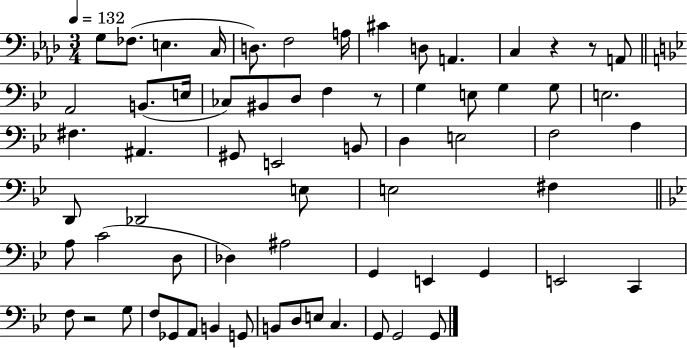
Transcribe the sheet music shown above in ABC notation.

X:1
T:
M:3/4
L:1/8
Q:1/4=132
K:Ab clef=bass
G, (_F,3/2 =E,3 C,/2 | =D,3/2) F,4 =A,/2 | ^C2 =D, =A,,3 | C,2 z2 z =A,, ||
K:Bb clef=bass
A,,4 (=B,,3/2 =E,/2 | _C,) ^B,, D, F,2 z | G,2 =E, G,2 G, | =E,6 |
^F,3 ^A,,3 | ^G,, =E,,4 =B,, | D,2 =E,4 | F,4 A,2 |
D,, _D,,4 =E, | =E,4 ^F,2 ||
K:Bb clef=bass
A, (C4 D, | _D,2) ^A,4 | G,,2 =E,,2 G,,2 | =E,,4 C,,2 |
F, z4 G, | F, _G,, A,, =B,,2 =G,, | =B,, D, =E, C,3 | G,, G,,4 G,, |]